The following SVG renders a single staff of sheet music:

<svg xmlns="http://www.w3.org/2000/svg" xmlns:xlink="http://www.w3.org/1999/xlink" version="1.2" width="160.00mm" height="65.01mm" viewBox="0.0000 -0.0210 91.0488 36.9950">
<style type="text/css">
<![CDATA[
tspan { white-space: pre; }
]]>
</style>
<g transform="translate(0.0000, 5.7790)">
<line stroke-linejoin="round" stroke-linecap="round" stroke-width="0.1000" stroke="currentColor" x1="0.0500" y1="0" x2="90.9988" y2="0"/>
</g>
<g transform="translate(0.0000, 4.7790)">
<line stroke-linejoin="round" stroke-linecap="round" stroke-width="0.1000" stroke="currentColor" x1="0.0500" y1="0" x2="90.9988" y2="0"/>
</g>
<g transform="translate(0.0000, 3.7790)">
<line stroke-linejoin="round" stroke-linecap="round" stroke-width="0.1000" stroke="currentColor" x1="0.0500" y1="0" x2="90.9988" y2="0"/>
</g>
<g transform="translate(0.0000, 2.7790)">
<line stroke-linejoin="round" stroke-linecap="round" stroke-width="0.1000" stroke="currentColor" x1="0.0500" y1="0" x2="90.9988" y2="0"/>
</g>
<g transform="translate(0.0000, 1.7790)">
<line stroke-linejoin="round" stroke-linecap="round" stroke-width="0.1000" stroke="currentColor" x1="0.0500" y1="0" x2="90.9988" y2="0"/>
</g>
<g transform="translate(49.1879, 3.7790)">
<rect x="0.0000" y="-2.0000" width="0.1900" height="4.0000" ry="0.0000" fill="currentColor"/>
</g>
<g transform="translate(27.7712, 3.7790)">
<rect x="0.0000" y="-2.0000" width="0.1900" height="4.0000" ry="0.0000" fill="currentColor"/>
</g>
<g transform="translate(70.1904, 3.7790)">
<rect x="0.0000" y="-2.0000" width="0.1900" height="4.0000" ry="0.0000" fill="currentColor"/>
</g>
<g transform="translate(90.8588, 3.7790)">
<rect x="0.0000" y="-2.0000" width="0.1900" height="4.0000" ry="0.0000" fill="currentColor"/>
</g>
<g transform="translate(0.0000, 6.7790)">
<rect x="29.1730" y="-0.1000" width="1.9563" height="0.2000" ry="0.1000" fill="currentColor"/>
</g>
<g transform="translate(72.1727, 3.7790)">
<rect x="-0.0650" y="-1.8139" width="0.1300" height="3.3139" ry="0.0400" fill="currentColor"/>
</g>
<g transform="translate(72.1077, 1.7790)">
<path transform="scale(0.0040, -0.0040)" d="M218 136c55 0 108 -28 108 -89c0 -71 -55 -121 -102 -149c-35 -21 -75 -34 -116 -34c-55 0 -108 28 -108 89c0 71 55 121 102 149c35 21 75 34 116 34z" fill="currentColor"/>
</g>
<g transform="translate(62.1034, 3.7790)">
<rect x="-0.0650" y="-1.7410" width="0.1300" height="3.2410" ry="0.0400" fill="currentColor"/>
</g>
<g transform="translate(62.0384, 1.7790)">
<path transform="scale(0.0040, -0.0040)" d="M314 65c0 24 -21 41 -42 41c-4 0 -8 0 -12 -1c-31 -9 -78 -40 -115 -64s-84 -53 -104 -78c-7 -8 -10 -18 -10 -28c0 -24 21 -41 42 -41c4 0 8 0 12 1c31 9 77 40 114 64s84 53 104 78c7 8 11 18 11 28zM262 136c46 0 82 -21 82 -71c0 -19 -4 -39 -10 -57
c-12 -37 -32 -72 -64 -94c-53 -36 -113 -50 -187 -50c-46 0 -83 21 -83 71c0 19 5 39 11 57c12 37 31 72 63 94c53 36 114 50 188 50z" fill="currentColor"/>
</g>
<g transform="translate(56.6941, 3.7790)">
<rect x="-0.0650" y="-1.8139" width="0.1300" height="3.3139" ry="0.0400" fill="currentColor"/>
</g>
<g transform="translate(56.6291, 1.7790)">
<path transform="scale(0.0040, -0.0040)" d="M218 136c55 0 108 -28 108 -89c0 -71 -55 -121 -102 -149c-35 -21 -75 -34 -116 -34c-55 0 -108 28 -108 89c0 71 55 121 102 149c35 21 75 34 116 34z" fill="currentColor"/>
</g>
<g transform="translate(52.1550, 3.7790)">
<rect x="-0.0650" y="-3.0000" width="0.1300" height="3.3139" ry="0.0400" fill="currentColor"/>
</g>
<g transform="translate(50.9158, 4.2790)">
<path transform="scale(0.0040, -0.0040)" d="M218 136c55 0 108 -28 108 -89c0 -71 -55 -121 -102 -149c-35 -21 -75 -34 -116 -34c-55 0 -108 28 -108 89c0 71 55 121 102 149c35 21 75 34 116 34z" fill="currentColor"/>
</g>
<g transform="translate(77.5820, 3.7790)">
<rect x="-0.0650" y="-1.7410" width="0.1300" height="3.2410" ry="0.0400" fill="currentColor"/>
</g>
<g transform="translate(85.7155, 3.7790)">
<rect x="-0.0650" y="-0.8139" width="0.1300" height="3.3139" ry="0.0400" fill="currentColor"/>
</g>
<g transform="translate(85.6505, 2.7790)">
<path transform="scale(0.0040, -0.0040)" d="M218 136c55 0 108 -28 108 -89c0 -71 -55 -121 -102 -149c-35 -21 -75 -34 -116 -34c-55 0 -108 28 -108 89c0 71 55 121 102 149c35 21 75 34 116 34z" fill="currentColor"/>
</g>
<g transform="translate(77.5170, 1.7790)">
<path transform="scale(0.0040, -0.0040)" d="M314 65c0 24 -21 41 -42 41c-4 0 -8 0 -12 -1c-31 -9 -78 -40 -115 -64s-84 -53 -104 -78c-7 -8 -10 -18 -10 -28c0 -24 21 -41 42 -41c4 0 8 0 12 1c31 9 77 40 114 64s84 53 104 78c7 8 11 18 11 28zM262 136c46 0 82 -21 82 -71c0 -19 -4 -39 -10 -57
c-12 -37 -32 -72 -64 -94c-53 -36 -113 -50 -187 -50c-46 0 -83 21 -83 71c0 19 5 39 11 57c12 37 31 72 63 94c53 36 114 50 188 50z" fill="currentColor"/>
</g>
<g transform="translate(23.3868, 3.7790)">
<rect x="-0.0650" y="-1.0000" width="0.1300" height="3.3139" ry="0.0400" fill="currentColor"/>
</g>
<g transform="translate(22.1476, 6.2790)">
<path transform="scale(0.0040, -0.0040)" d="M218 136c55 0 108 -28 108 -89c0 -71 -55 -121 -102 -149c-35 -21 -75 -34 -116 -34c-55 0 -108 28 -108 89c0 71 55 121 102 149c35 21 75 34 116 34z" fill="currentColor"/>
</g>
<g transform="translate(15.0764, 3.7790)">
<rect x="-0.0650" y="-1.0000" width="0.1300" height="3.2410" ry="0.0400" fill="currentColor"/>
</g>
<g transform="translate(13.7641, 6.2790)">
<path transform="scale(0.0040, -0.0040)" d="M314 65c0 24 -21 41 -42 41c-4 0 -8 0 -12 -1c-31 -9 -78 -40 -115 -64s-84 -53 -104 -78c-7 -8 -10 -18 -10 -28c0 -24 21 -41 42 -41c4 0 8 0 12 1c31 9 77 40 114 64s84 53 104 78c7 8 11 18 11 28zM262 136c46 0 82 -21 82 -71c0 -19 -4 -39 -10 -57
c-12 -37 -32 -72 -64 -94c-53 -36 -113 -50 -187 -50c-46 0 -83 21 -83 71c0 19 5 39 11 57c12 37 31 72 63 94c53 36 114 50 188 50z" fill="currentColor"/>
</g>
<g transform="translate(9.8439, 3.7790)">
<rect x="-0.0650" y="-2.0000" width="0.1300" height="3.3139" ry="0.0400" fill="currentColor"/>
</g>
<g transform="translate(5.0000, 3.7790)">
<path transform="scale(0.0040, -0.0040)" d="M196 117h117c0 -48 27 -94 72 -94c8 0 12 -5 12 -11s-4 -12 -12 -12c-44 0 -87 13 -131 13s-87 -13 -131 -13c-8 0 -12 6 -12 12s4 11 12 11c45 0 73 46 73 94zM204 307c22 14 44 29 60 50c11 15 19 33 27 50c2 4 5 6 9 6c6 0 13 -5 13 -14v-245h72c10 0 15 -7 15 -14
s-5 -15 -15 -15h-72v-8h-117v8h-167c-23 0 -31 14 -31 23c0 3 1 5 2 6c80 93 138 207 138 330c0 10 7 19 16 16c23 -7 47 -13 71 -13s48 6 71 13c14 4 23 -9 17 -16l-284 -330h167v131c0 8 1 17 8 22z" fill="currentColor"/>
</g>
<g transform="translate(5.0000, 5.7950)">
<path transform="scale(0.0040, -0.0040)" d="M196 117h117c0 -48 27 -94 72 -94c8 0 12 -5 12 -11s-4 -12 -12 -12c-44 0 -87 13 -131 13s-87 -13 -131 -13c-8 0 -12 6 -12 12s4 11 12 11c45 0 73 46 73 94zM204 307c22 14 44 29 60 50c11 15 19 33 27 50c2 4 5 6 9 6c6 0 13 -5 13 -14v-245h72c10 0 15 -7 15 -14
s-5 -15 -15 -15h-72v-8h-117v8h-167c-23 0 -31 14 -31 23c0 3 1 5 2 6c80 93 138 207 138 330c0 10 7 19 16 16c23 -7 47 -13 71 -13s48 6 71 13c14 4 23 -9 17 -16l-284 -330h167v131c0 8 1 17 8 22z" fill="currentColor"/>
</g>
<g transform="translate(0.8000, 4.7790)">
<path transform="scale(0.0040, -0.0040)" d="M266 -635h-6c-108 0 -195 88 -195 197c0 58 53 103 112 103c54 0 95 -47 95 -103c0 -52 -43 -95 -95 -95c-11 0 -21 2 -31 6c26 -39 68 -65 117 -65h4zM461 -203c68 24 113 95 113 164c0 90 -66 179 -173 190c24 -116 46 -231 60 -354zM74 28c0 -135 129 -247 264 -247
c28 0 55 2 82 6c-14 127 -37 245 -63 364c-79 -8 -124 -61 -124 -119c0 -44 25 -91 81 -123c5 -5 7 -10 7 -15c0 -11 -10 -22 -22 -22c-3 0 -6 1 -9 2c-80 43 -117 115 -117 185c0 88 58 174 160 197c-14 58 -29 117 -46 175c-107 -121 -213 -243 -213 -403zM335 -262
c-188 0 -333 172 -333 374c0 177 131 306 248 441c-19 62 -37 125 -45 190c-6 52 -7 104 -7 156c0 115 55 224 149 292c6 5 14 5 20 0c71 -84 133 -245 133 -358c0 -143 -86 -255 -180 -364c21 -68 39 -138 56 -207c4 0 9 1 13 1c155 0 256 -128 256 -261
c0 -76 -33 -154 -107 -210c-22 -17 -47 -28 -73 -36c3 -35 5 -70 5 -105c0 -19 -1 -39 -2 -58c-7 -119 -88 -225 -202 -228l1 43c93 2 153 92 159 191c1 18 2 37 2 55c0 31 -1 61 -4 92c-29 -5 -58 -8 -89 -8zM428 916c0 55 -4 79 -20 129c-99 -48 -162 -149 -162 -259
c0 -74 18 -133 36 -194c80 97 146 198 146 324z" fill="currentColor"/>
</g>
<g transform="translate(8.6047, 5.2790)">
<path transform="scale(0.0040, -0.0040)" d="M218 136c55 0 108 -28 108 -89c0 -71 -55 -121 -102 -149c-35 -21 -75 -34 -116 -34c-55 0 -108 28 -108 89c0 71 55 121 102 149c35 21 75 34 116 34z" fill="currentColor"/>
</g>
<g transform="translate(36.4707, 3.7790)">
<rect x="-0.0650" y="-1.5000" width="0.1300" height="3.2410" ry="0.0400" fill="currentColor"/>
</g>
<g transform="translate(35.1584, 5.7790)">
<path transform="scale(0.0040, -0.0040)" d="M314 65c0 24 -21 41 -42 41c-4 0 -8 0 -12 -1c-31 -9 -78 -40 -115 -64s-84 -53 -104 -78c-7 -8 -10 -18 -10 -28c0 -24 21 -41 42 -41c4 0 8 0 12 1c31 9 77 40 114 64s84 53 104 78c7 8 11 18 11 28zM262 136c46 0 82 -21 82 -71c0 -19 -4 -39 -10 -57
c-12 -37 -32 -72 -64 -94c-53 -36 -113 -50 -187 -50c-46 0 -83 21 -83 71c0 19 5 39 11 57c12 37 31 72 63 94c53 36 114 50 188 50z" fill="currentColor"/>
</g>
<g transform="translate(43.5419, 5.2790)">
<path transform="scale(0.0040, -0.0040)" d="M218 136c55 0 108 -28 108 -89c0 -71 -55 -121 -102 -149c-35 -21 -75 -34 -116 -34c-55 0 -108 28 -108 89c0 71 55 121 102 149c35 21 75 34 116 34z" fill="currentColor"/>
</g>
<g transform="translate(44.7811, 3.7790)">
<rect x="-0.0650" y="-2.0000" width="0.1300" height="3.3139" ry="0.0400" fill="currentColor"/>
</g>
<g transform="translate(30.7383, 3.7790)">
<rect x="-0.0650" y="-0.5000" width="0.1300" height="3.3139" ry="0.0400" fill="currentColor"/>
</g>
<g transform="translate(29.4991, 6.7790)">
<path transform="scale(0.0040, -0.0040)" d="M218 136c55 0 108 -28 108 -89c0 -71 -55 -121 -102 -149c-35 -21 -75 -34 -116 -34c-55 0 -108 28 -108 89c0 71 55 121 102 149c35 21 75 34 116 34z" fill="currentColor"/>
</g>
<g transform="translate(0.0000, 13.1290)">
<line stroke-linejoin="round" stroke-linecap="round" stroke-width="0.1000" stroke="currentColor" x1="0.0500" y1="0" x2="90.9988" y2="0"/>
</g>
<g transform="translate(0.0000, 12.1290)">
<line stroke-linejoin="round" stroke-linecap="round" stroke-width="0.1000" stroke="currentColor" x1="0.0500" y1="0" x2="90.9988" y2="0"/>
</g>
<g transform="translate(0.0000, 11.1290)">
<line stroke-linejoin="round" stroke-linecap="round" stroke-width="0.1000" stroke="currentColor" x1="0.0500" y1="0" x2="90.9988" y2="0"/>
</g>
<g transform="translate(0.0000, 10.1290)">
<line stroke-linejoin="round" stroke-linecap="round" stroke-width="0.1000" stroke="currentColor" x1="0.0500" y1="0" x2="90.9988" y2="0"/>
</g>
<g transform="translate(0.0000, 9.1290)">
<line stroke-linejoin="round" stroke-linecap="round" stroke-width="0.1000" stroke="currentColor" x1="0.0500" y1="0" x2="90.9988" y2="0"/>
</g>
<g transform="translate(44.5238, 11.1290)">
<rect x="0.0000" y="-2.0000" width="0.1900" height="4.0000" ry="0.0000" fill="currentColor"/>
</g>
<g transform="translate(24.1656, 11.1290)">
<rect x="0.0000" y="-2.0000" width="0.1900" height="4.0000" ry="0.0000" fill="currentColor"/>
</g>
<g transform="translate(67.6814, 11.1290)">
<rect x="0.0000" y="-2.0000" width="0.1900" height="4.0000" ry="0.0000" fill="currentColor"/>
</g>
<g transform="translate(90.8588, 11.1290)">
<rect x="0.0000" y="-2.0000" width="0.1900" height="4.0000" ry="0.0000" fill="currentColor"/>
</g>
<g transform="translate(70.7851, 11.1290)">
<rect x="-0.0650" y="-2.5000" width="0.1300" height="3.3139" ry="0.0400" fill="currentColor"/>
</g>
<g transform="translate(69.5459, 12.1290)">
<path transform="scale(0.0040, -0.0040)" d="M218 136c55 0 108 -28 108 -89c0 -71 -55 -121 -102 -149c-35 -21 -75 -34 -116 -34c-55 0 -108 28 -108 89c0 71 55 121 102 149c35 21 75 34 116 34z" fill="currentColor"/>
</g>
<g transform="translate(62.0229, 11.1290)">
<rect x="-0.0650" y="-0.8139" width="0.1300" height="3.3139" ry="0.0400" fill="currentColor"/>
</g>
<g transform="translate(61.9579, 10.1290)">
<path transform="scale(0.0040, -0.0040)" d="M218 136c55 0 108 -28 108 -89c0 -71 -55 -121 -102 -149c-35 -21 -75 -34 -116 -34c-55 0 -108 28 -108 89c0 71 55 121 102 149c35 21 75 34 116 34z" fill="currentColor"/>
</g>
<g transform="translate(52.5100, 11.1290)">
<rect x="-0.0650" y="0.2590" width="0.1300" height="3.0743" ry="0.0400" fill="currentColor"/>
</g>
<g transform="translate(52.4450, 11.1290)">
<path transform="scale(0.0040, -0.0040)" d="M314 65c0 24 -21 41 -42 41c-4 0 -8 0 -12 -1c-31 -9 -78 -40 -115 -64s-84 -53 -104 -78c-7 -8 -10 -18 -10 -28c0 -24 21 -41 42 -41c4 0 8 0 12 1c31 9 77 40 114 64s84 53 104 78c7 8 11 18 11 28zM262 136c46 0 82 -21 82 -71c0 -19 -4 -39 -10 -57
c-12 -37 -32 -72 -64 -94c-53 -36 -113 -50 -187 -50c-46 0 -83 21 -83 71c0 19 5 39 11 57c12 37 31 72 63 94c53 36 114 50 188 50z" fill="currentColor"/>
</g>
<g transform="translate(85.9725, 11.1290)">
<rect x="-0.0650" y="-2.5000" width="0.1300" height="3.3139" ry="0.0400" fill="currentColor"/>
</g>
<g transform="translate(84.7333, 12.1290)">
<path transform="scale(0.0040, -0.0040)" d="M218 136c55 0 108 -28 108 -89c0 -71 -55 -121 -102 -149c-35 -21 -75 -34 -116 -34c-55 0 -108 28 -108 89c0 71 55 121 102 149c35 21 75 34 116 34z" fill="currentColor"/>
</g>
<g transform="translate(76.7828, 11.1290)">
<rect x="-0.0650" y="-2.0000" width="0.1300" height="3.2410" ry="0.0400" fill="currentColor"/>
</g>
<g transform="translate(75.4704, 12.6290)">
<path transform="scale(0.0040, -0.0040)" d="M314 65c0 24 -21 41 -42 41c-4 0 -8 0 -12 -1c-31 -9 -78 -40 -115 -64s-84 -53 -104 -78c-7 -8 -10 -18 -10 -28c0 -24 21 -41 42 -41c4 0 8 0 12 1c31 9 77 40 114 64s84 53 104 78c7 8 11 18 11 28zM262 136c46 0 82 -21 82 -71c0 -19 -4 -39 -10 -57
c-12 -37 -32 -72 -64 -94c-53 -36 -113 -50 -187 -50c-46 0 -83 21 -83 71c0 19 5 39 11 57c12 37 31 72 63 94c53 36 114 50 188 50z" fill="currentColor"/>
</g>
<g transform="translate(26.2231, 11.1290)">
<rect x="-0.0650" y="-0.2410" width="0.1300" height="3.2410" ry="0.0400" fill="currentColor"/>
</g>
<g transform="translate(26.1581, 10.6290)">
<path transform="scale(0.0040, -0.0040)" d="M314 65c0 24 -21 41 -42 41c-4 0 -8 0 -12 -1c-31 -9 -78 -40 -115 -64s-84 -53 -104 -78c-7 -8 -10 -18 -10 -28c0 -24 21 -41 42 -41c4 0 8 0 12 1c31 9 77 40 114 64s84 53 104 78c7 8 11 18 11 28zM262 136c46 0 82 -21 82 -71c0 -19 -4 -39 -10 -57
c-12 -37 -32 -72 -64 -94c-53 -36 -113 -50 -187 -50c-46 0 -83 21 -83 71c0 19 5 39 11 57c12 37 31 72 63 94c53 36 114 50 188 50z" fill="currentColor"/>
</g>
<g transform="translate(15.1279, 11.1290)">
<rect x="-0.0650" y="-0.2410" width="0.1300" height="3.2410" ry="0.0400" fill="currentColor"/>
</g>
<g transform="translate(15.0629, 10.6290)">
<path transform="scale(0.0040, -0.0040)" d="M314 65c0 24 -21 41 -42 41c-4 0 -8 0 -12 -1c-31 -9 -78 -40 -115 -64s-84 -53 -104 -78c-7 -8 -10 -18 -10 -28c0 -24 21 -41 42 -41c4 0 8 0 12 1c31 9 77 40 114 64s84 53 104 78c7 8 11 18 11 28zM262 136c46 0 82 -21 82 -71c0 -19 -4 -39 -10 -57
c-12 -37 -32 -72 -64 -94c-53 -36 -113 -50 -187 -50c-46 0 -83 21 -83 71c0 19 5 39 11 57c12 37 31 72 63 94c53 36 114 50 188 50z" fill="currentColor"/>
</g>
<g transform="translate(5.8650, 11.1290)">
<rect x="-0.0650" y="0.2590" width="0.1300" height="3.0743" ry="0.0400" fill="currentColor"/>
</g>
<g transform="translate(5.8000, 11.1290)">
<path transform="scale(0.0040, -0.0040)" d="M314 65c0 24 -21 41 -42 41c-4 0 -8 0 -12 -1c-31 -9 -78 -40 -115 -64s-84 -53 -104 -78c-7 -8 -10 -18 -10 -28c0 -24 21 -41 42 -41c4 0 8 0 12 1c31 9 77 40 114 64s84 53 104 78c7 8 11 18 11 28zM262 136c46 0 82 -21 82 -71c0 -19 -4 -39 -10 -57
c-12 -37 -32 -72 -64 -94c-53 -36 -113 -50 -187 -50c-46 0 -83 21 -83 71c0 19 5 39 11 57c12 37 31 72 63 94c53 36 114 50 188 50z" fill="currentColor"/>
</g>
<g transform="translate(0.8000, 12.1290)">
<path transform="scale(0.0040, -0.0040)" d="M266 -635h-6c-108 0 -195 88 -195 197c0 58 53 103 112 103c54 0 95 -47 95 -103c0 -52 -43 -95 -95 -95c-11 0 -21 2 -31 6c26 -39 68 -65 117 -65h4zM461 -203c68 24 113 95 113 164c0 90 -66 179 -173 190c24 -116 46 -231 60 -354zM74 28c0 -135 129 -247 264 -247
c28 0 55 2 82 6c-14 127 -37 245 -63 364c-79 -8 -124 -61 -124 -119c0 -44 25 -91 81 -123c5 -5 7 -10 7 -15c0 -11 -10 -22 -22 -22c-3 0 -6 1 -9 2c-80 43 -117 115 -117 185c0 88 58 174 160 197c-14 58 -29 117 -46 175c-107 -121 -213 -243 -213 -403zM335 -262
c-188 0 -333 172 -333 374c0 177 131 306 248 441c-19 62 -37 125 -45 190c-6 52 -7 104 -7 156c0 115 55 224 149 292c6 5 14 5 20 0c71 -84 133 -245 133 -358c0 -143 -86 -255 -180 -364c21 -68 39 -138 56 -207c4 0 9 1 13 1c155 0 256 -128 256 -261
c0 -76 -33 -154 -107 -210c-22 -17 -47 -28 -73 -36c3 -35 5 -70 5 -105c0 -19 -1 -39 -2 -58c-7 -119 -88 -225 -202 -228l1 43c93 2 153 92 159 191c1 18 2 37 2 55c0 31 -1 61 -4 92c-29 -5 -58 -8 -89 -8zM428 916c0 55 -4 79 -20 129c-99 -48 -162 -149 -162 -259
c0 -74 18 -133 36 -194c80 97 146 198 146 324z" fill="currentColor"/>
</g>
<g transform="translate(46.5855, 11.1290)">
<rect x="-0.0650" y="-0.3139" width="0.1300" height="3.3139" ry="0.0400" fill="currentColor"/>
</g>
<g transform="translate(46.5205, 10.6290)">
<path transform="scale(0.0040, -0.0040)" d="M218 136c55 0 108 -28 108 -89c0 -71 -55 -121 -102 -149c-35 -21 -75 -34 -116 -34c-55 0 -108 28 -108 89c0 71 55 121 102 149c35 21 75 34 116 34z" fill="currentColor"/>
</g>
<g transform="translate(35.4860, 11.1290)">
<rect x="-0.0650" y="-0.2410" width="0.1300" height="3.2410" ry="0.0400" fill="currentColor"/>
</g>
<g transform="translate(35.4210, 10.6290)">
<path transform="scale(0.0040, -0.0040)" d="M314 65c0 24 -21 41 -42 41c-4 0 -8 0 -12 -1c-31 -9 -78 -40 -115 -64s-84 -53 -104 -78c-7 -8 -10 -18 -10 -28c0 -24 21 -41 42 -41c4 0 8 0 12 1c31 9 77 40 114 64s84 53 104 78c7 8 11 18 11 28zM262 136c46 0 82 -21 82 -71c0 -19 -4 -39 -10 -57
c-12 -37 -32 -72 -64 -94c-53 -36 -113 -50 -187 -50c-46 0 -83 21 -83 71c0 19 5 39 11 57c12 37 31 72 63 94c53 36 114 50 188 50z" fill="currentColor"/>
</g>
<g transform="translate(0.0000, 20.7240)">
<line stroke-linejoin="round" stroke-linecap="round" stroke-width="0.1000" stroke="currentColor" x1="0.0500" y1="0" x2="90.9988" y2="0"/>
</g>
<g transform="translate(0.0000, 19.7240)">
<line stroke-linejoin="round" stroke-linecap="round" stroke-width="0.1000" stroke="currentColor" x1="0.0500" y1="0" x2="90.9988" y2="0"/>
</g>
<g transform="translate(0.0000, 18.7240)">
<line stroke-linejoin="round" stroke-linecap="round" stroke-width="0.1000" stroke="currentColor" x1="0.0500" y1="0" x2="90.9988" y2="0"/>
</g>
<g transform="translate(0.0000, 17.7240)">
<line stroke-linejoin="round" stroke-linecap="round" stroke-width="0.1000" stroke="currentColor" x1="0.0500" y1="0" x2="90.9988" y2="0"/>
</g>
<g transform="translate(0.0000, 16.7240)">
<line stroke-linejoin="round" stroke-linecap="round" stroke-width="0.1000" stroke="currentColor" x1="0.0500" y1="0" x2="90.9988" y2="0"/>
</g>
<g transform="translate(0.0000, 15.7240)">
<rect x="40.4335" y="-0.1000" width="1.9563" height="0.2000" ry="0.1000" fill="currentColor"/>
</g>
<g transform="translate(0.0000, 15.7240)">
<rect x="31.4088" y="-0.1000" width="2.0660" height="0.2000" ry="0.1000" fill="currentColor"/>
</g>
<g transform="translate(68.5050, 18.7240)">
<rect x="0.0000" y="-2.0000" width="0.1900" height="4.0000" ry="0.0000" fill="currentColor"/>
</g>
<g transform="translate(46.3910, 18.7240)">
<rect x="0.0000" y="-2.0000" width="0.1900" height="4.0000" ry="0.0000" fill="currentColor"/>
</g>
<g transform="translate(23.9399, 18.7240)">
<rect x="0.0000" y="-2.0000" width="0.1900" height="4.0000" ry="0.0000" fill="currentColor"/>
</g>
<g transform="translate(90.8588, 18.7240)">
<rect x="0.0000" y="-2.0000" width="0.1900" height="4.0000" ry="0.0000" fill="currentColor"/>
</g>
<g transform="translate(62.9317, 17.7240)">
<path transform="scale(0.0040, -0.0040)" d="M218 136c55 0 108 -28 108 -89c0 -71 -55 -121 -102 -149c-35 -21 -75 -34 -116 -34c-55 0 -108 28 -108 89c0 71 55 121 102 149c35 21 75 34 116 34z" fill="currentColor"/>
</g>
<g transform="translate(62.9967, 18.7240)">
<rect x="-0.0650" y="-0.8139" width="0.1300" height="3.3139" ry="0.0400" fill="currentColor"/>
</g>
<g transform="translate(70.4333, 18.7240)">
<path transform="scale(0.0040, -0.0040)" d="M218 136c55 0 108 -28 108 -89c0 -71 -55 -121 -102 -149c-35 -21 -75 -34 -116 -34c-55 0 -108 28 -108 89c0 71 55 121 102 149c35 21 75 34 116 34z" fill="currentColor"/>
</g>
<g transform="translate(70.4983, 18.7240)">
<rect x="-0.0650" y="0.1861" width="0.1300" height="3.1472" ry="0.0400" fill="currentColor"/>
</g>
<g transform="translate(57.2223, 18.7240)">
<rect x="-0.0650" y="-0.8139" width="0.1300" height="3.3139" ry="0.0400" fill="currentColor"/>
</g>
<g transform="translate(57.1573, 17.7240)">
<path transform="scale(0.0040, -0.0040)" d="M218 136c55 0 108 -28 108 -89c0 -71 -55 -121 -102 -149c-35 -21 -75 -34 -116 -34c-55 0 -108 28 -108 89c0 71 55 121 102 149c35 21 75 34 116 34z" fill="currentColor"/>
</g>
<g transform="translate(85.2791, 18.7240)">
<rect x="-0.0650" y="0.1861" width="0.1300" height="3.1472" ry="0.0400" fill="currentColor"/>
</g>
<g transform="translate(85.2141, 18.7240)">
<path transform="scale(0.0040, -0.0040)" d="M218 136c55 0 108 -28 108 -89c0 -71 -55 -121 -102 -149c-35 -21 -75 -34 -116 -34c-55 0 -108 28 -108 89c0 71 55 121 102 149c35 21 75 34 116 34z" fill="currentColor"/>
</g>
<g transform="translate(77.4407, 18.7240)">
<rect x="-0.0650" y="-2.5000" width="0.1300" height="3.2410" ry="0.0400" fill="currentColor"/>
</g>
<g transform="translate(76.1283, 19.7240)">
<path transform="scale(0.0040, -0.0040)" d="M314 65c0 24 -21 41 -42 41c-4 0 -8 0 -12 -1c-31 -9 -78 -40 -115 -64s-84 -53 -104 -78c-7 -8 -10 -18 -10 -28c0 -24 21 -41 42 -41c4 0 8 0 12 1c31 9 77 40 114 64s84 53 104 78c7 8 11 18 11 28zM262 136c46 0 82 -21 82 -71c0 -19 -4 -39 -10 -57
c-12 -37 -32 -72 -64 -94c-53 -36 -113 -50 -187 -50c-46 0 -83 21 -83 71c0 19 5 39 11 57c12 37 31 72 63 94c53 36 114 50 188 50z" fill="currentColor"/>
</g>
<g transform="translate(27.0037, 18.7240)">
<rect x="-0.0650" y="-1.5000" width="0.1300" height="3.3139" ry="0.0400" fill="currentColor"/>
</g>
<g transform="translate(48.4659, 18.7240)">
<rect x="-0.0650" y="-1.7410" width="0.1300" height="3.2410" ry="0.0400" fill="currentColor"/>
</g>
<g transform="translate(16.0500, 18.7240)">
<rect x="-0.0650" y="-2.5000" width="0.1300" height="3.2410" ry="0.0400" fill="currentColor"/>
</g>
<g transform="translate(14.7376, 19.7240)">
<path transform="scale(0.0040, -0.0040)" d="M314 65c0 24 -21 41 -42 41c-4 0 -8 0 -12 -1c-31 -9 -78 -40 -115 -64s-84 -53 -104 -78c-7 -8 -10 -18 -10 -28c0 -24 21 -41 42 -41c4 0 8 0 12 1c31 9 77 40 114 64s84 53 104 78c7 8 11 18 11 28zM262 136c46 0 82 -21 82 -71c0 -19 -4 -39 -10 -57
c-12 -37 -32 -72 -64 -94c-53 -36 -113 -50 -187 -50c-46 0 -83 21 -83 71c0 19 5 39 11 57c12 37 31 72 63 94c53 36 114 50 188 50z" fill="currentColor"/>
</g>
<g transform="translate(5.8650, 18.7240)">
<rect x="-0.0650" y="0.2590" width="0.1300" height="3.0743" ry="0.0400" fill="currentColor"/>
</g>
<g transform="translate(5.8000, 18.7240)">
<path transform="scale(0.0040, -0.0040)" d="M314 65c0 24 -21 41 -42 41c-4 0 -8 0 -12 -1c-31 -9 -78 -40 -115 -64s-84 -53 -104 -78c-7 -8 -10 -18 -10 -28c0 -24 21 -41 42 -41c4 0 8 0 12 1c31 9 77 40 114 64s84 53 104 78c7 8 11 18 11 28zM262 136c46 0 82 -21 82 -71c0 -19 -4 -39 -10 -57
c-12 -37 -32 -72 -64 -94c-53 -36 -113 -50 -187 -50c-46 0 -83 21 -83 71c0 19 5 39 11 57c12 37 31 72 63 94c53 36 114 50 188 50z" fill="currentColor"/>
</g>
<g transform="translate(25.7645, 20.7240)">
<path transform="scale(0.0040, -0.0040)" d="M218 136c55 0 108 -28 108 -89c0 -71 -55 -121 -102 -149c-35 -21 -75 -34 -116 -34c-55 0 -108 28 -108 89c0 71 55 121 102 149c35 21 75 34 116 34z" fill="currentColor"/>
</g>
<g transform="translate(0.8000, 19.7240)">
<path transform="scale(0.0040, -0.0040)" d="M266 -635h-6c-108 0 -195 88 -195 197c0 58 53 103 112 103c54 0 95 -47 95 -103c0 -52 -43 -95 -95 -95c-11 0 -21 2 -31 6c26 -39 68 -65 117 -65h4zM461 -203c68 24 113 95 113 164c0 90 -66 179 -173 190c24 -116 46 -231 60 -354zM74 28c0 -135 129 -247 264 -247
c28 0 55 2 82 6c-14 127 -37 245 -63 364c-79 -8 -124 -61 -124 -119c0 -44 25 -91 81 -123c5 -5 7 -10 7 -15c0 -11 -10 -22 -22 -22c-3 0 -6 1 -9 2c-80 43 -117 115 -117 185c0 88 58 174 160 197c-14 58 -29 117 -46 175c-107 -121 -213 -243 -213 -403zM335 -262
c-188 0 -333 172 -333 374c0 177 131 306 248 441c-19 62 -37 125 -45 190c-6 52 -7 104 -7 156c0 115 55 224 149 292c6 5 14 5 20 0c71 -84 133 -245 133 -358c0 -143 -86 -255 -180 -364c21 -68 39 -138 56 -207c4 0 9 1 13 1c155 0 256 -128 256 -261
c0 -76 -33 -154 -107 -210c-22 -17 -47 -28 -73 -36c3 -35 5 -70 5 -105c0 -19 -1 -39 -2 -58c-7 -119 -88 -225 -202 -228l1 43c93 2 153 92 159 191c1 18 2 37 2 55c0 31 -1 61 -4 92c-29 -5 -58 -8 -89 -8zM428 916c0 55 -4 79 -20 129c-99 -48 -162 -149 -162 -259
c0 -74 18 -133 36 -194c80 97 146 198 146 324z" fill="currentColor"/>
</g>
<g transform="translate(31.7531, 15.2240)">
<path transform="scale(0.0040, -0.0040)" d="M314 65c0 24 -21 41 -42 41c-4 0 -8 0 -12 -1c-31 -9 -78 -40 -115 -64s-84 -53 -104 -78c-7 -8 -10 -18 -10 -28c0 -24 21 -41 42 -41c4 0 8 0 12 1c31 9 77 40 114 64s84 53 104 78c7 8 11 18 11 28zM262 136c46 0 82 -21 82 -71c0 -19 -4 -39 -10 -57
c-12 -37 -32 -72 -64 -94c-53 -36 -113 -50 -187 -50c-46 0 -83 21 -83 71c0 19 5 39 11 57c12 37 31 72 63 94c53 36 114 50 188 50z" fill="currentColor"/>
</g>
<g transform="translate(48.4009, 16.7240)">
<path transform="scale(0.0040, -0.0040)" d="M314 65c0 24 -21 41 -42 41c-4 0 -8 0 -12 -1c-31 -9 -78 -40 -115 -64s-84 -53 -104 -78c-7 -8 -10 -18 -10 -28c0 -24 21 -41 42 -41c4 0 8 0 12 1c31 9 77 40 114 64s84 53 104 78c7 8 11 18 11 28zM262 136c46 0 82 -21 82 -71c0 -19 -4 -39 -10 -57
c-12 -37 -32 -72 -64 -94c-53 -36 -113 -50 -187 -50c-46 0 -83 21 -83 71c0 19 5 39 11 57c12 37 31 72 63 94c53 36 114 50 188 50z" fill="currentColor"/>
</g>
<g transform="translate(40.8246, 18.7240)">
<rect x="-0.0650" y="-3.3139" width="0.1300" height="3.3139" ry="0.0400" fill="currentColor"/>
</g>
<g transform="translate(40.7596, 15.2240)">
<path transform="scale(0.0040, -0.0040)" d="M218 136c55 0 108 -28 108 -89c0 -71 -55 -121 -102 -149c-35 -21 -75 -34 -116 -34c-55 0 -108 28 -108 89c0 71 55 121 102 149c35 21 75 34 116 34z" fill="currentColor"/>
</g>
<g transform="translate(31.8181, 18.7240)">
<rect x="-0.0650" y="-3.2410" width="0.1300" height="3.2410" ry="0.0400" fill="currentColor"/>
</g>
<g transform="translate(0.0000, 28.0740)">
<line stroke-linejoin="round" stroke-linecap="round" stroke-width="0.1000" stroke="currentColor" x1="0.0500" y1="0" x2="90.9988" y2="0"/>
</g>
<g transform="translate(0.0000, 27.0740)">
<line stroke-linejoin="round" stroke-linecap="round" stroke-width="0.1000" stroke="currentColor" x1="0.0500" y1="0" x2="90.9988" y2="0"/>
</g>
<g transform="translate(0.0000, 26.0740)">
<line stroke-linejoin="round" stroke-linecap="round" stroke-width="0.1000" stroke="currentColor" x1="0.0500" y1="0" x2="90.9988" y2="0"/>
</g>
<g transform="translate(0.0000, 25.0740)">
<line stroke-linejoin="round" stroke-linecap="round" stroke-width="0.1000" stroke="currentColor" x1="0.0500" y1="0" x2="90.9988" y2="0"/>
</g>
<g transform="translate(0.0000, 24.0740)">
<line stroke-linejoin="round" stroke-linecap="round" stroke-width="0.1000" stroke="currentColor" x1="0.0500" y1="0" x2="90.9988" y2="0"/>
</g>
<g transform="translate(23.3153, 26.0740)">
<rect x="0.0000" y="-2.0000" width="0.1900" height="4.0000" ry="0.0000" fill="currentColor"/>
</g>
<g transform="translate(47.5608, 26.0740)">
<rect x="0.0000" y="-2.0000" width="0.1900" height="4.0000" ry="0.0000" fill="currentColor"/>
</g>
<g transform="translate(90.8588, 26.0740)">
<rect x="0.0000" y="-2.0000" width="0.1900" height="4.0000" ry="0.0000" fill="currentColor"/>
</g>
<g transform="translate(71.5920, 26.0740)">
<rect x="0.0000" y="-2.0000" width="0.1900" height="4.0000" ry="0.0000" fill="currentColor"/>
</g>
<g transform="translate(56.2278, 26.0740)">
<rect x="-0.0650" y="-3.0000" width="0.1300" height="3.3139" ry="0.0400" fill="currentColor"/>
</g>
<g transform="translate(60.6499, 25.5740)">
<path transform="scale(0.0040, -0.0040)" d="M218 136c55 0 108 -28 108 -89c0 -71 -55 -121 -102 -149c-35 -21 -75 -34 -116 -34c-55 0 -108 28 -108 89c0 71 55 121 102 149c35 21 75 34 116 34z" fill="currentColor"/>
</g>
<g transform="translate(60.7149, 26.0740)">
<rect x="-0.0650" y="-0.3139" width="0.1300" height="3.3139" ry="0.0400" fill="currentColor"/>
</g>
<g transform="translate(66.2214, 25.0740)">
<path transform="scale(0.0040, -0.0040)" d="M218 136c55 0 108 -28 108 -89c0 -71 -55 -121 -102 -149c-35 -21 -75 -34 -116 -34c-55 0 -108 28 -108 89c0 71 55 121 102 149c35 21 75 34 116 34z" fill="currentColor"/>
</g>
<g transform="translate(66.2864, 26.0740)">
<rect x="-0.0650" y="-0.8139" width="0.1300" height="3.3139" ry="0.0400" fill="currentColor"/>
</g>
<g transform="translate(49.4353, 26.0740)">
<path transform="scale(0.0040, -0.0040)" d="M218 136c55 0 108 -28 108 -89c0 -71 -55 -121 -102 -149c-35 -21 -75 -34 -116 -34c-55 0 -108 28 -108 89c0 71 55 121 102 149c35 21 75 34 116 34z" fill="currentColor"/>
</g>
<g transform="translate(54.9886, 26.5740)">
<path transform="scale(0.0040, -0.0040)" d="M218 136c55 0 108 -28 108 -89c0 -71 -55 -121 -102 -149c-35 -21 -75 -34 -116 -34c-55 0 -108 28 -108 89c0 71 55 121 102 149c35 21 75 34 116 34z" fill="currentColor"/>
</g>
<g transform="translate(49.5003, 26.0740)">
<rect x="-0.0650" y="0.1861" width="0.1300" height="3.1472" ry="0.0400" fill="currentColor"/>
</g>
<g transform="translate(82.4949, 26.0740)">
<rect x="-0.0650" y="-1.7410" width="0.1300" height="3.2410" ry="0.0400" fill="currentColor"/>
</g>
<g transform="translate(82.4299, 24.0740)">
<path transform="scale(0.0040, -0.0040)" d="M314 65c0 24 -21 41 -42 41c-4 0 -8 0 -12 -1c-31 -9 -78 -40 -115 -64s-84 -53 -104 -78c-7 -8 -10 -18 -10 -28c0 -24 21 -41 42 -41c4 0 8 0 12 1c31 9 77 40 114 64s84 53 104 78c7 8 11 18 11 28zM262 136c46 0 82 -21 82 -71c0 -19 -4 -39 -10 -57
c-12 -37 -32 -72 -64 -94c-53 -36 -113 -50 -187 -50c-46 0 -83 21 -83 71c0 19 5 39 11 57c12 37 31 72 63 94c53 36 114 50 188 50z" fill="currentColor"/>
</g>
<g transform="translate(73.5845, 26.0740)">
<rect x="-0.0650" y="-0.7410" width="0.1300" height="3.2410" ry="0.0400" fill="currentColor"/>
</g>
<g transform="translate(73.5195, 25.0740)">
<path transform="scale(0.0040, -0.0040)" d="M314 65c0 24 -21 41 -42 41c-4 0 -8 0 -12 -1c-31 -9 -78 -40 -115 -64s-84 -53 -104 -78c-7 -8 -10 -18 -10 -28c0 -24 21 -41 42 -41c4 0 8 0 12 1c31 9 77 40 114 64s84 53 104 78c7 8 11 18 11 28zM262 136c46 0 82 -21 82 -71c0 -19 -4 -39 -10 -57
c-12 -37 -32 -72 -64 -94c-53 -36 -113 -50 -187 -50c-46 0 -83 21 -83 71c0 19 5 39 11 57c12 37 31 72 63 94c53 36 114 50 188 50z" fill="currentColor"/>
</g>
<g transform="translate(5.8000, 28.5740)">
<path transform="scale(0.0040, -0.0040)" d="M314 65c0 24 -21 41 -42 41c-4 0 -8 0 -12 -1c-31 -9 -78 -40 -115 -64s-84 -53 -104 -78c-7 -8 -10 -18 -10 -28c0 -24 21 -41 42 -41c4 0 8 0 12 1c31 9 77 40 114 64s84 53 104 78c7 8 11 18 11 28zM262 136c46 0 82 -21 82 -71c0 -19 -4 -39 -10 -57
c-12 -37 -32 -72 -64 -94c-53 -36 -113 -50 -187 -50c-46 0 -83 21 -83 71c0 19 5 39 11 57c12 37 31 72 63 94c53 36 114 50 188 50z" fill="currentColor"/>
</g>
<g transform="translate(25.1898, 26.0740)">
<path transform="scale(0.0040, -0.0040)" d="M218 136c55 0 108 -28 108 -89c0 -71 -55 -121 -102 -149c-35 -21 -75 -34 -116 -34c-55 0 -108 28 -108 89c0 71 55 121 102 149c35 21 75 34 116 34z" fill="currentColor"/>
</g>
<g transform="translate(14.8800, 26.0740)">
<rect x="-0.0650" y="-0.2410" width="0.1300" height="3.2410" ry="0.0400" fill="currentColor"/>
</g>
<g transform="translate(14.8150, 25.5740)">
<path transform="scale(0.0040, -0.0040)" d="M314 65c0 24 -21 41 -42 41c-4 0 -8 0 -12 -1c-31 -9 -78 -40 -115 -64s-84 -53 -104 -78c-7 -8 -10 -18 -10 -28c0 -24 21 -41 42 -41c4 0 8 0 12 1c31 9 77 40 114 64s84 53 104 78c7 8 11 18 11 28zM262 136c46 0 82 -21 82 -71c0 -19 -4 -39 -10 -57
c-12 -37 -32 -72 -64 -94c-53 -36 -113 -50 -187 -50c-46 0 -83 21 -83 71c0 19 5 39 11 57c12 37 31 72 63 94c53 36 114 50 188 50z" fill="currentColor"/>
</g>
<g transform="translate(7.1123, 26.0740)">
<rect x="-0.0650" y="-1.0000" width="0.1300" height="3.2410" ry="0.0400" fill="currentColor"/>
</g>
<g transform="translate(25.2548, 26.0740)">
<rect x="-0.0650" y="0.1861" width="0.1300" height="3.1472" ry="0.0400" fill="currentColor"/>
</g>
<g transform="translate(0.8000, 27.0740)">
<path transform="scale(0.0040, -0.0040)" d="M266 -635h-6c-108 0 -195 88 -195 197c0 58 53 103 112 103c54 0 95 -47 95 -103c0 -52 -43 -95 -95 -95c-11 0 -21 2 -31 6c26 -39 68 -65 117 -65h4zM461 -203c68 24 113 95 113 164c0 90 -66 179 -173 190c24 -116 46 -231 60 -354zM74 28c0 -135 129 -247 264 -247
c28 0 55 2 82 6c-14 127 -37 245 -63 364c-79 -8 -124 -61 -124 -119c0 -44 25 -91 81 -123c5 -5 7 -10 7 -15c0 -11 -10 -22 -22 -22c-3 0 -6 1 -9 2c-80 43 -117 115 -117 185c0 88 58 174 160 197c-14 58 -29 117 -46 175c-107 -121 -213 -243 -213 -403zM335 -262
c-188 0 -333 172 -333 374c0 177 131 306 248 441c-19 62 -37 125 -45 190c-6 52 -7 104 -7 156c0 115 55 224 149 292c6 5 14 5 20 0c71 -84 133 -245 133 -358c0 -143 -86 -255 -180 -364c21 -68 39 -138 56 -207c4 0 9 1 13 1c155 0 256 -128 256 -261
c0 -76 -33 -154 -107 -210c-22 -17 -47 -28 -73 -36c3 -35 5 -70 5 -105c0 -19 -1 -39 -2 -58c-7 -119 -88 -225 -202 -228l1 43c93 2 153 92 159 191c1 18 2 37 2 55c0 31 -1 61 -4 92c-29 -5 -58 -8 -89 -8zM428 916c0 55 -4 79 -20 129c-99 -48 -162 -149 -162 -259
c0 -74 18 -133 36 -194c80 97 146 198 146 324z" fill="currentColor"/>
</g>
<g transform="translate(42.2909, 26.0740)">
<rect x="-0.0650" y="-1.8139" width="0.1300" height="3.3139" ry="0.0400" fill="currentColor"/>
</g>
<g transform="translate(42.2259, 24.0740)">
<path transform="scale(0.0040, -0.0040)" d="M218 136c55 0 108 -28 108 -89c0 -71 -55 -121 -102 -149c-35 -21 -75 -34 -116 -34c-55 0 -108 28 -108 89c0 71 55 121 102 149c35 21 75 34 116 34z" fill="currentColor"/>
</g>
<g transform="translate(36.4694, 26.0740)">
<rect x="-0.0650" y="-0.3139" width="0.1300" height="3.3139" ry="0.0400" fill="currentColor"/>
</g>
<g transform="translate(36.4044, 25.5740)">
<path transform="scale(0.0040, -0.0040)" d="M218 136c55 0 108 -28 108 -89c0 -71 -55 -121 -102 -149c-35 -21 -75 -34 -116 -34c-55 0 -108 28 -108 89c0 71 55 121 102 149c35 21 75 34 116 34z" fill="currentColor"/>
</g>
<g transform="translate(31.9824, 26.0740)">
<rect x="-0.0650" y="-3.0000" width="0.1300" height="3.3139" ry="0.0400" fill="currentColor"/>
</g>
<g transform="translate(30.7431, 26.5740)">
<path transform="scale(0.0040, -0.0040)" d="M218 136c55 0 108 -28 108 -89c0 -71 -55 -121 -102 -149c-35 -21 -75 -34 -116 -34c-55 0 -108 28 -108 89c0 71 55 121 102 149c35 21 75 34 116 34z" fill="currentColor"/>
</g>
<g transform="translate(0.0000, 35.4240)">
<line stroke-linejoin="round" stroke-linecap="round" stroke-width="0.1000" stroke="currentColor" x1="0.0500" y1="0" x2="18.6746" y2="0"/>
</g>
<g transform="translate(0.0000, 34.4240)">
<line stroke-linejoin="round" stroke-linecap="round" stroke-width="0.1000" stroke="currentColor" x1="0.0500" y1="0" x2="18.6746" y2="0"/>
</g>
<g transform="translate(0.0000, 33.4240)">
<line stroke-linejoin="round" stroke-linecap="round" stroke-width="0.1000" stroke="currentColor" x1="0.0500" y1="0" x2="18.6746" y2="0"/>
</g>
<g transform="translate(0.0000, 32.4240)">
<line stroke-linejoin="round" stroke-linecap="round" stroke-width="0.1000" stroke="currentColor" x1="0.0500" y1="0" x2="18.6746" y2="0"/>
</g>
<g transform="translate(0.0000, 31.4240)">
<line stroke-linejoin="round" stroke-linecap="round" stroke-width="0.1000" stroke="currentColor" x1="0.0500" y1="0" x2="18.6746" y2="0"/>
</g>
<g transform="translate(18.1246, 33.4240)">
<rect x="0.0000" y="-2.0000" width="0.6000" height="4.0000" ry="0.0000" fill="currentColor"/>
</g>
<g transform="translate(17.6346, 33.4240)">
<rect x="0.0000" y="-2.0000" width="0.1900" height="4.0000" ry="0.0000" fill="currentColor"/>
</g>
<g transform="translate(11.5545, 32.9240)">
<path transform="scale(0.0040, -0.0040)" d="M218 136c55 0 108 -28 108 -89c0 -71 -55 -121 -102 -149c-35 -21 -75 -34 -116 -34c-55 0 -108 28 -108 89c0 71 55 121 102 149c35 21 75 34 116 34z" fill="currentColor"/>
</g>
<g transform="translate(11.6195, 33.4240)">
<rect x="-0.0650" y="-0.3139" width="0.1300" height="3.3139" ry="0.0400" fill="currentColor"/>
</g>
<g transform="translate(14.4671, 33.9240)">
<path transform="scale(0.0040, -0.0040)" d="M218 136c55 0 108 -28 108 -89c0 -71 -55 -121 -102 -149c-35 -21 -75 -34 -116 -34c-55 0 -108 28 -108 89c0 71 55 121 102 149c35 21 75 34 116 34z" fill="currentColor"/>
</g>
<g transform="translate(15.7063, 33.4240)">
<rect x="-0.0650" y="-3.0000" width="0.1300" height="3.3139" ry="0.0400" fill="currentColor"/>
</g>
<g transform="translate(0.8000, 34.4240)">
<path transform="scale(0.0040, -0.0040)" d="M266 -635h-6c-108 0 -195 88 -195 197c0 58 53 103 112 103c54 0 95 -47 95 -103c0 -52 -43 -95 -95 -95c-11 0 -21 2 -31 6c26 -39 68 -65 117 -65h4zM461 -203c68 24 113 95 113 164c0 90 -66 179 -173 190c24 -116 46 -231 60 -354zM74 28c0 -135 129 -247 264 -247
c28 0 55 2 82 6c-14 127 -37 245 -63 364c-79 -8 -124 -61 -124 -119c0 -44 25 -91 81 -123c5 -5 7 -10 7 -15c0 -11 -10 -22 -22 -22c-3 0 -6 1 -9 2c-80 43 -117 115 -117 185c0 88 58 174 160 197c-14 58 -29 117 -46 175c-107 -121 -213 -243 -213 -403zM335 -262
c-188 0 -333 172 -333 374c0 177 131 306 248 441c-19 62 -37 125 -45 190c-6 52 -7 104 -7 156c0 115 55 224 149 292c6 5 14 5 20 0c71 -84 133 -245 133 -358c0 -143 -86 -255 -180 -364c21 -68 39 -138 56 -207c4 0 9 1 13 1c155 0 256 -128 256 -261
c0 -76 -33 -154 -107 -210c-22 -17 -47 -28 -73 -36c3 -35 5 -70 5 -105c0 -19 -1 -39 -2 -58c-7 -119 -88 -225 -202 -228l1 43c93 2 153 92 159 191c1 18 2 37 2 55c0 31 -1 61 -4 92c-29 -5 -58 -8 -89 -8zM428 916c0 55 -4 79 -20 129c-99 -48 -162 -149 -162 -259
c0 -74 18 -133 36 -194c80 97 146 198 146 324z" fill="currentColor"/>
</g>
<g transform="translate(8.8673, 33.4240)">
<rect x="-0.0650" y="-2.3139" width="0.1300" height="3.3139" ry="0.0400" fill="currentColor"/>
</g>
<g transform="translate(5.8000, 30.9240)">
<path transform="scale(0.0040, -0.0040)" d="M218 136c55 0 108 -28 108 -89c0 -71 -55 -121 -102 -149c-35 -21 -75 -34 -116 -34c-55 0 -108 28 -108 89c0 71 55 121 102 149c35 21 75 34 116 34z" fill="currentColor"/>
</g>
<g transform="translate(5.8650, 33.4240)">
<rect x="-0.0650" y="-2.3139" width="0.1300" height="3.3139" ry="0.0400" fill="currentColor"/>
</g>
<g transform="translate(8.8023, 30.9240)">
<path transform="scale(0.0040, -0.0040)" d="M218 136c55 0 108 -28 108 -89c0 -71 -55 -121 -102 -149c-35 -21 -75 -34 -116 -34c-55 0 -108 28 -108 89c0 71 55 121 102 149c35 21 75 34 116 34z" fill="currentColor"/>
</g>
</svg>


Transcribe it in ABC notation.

X:1
T:
M:4/4
L:1/8
K:C
F2 D4 D2 | C2 E4 F2 | A2 f2 f4 | f2 f4 d2 |
B4 c4 | c4 c4 | c2 B4 d2 | G2 F4 G2 |
B4 G4 | E2 b4 b2 | f4 d2 d2 | B2 G4 B2 |
D4 c4 | B2 A2 c2 f2 | B2 A2 c2 d2 | d4 f4 |
g2 g2 c2 A2 |]